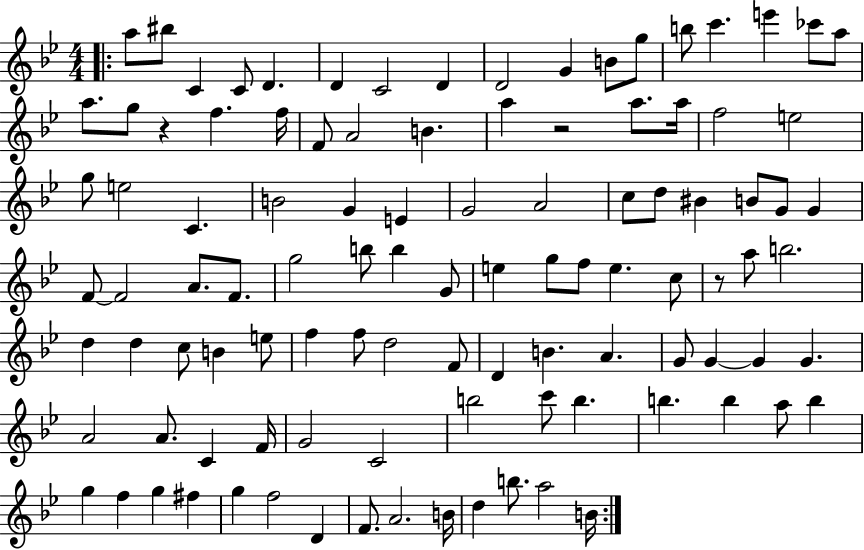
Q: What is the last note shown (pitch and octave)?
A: B4